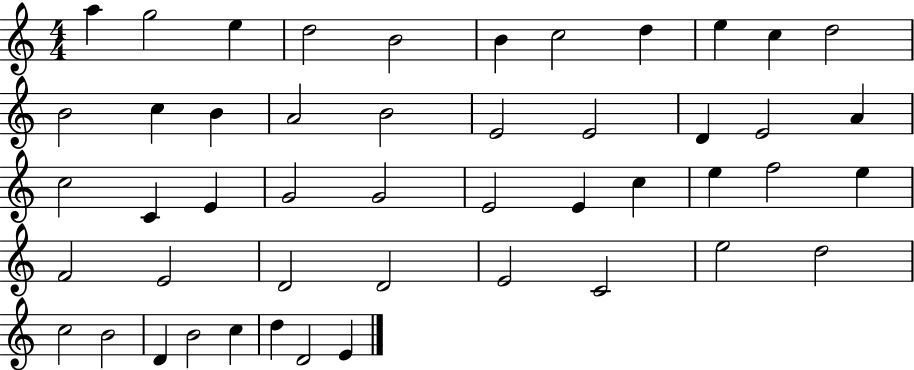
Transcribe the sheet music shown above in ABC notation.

X:1
T:
M:4/4
L:1/8
K:C
a2 g4 e2 | d4 B4 | B2 c4 d2 | e2 c2 d4 |
B4 c2 B2 | A4 B4 | E4 E4 | D2 E4 A2 |
c4 C2 E2 | G4 G4 | E4 E2 c2 | e2 f4 e2 |
F4 E4 | D4 D4 | E4 C4 | e4 d4 |
c4 B4 | D2 B4 c2 | d2 D4 E2 |]